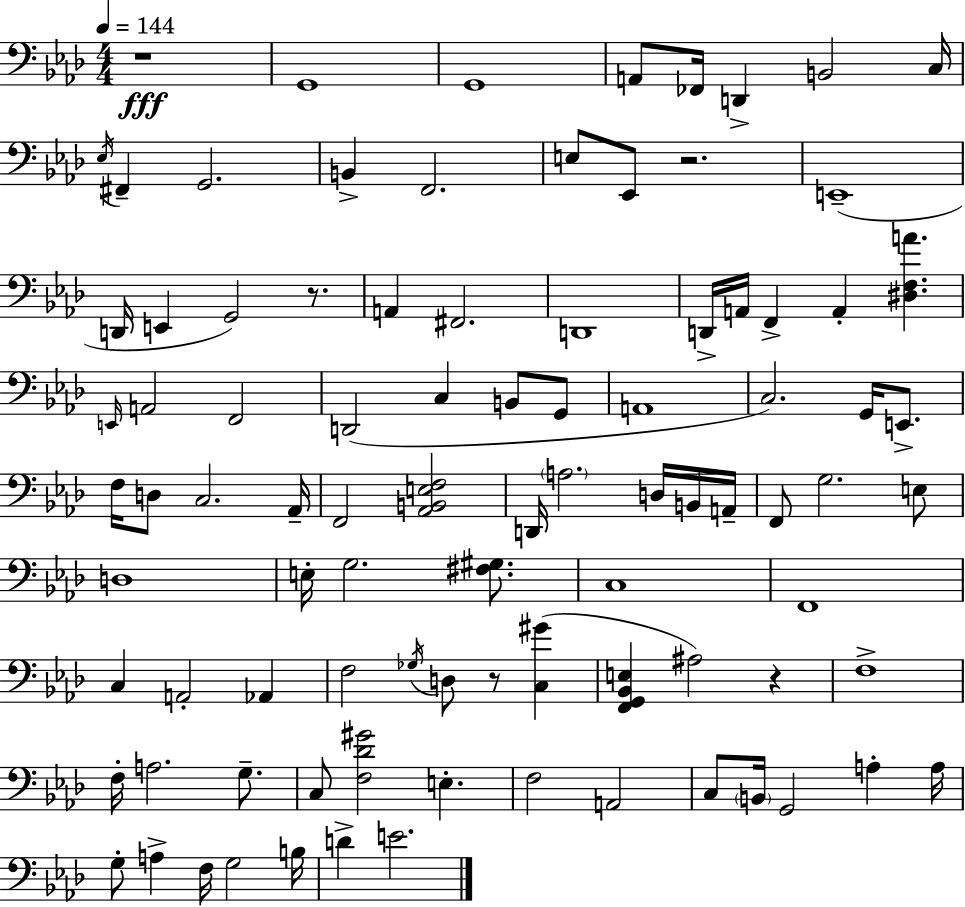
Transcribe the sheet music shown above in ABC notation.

X:1
T:
M:4/4
L:1/8
Q:1/4=144
K:Fm clef=bass
!fff!z8 | G,,8 | G,,8 | =A,, _F,,/2 !accent!=D,,2 =B,,4 C,/2 |
{/E,/2} !tenuto!^F,,2 G,,6 | !accent!=B,,2 F,,6 | =E, _E,, z6 | (!tenuto!=E,,8 |
=D,,/2 =E,,2 G,,4) z3/2 | =A,,2 ^F,,6 | =D,,8 | !accent!=D,,/2 =A,,/2 !accent!F,,2 .=A,,2 [^D,F,=A]3 |
{=E,,/2} =A,,4 F,,4 | (=D,,4 C,2 =B,, G,, | =A,,8 | C,6) G,,/2 !accent!=E,,3/2 |
F,/2 =D, C,6 !tenuto!A,,/2 | F,,4 [A,,=B,,=E,F,]4 | =D,,/2 =A,6 =D,/2 =B,,/2 !tenuto!=A,,/2 | F,, G,6 =E, |
=D,8 | .=E,/2 G,6 [^F,^G,]3/2 | C,8 | F,,8 |
C,2 .=A,,4 _A,,2 | F,4 {/_G,/2} =D, z ([C,^G]2 | [F,,G,,B,,=E,]2 ^A,4) z2 | !accent!F,8 |
.F,/2 =A,6 !tenuto!G,3/2 | C, [F,D^G]4 .=E,3 | F,4 =A,,4 | C, =B,,/2 G,,4 .=A,2 =A,/2 |
.G, !accent!=A,2 F,/2 G,4 =B,/2 | !accent!=D2 =E6 |]